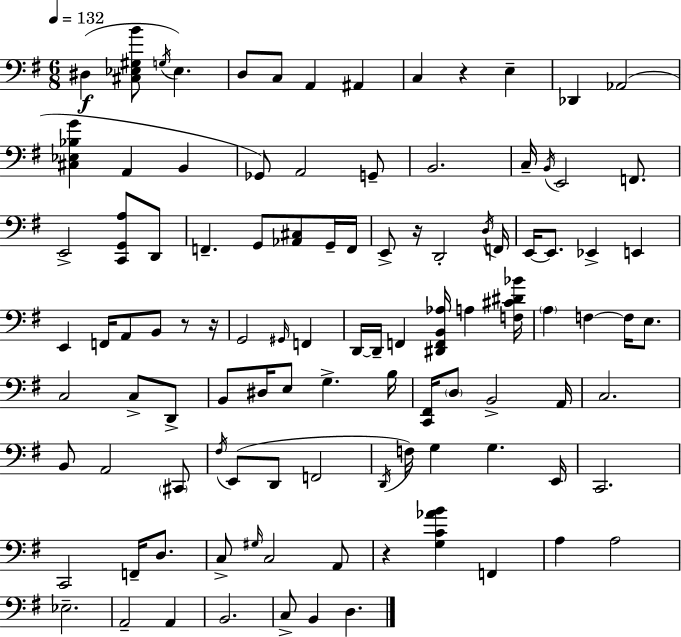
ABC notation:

X:1
T:
M:6/8
L:1/8
Q:1/4=132
K:G clef=bass
(!f!^D,2 [^C,_E,^G,B] {/=G,/2} _E,3) | D, C, A,,2 ^A,,2 | C,2 z2 !tenuto!E,2 | _D,,2 (_A,,4 |
[^C,_E,_B,G]2 A,,2 =B,,2 | _G,,) A,,4 !tenuto!=G,, | B,,6 | !tenuto!C,/2 {/B,,/2} E,,4 =F,,3/2 |
!accent!E,,4 [C,,G,,A,] D,, | !tenuto!=F,,3 G,, [_A,,^C,] !tenuto!G,,/2 =F,,/2 | !accent!E,, z/2 .D,,4 {/D,/2} =F,,/2 | E,,/2- E,,3/2 !accent!_E,,2 =E,,2 |
E,,2 =F,,/2 A,, B,, z z/2 | G,,4 {^G,,/2} =F,,2 | D,,/2- !tenuto!D,,/2 =F,,2 [^D,,=F,,B,,_A,]/2 =A,2 [=F,^C^D_B]/2 | A,2 =F,2- =F,/2 E,3/2 |
C,4 !accent!C, !accent!D,, | B,, ^D,/2 E, !accent!G,3 B,/2 | [C,,F,,]/2 D, !accent!B,,4 A,,/2 | C,6 |
B,, A,,4 ^C,, | {/F,/2} (E,, D,, =F,,4 | {/D,,/2} =F,/2) G,2 G,3 E,,/2 | C,,6 |
C,,4 !tenuto!=F,,/2 D,3/2 | !accent!C, {^G,/2} C,4 A,, | z2 [G,C_AB]2 =F,,2 | A,2 A,4 |
!tenuto!_E,6 | !tenuto!A,,4 A,,2 | B,,6 | !accent!C, B,,2 D,3 |]